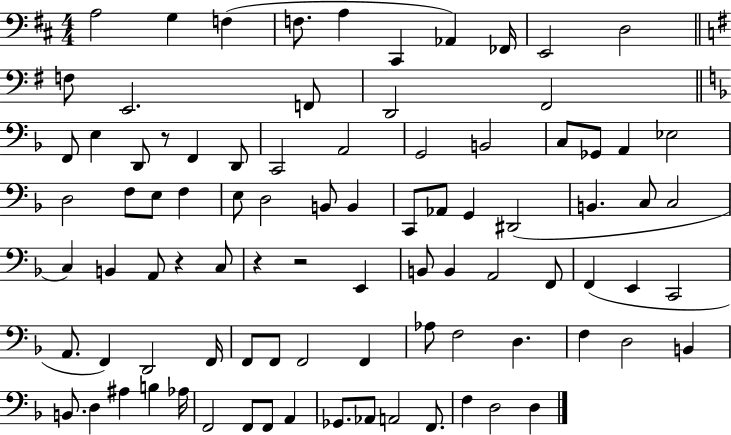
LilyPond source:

{
  \clef bass
  \numericTimeSignature
  \time 4/4
  \key d \major
  a2 g4 f4( | f8. a4 cis,4 aes,4) fes,16 | e,2 d2 | \bar "||" \break \key e \minor f8 e,2. f,8 | d,2 fis,2 | \bar "||" \break \key f \major f,8 e4 d,8 r8 f,4 d,8 | c,2 a,2 | g,2 b,2 | c8 ges,8 a,4 ees2 | \break d2 f8 e8 f4 | e8 d2 b,8 b,4 | c,8 aes,8 g,4 dis,2( | b,4. c8 c2 | \break c4) b,4 a,8 r4 c8 | r4 r2 e,4 | b,8 b,4 a,2 f,8 | f,4( e,4 c,2 | \break a,8. f,4) d,2 f,16 | f,8 f,8 f,2 f,4 | aes8 f2 d4. | f4 d2 b,4 | \break b,8. d4 ais4 b4 aes16 | f,2 f,8 f,8 a,4 | ges,8. aes,8 a,2 f,8. | f4 d2 d4 | \break \bar "|."
}